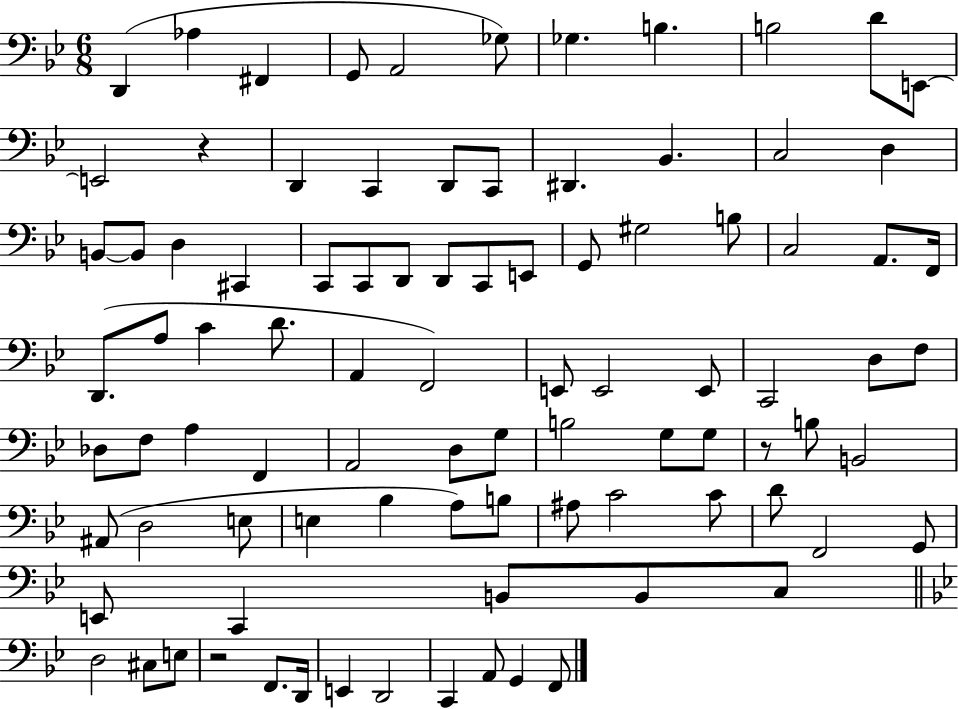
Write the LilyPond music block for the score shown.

{
  \clef bass
  \numericTimeSignature
  \time 6/8
  \key bes \major
  d,4( aes4 fis,4 | g,8 a,2 ges8) | ges4. b4. | b2 d'8 e,8~ | \break e,2 r4 | d,4 c,4 d,8 c,8 | dis,4. bes,4. | c2 d4 | \break b,8~ b,8 d4 cis,4 | c,8 c,8 d,8 d,8 c,8 e,8 | g,8 gis2 b8 | c2 a,8. f,16 | \break d,8.( a8 c'4 d'8. | a,4 f,2) | e,8 e,2 e,8 | c,2 d8 f8 | \break des8 f8 a4 f,4 | a,2 d8 g8 | b2 g8 g8 | r8 b8 b,2 | \break ais,8( d2 e8 | e4 bes4 a8) b8 | ais8 c'2 c'8 | d'8 f,2 g,8 | \break e,8 c,4 b,8 b,8 c8 | \bar "||" \break \key bes \major d2 cis8 e8 | r2 f,8. d,16 | e,4 d,2 | c,4 a,8 g,4 f,8 | \break \bar "|."
}